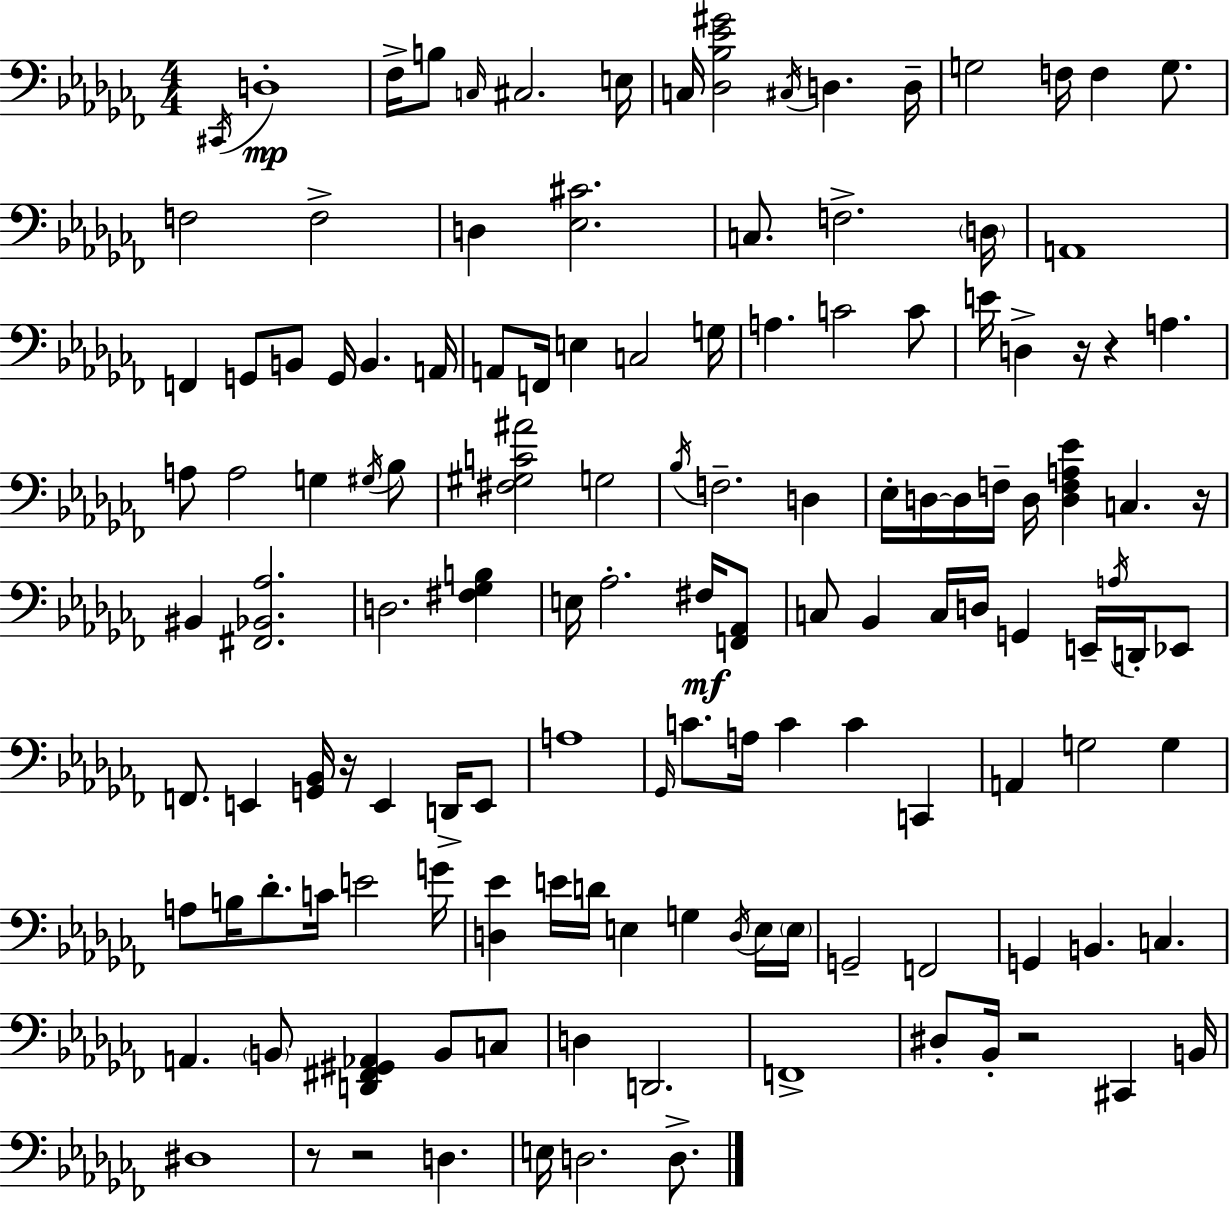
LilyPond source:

{
  \clef bass
  \numericTimeSignature
  \time 4/4
  \key aes \minor
  \acciaccatura { cis,16 }\mp d1-. | fes16-> b8 \grace { c16 } cis2. e16 | c16 <des bes ees' gis'>2 \acciaccatura { cis16 } d4. d16-- | g2 f16 f4 g8. | \break f2 f2-> | d4 <ees cis'>2. | c8. f2.-> \parenthesize d16 | a,1 | \break f,4 g,8 b,8 g,16 b,4. a,16 | a,8 f,16 e4 c2 g16 | a4. c'2 c'8 | e'16 d4-> r16 r4 a4. | \break a8 a2 g4 \acciaccatura { gis16 } bes8 | <fis gis c' ais'>2 g2 | \acciaccatura { bes16 } f2.-- d4 | ees16-. d16~ d16 f16-- d16 <d f a ees'>4 c4. r16 | \break bis,4 <fis, bes, aes>2. | d2. <fis ges b>4 | e16 aes2.-. fis16\mf <f, aes,>8 | c8 bes,4 c16 d16 g,4 e,16-- \acciaccatura { a16 } d,16-. ees,8 | \break f,8. e,4 <g, bes,>16 r16 e,4 d,16-> e,8 | a1 | \grace { ges,16 } c'8. a16 c'4 c'4 c,4 | a,4 g2 g4 | \break a8 b16 des'8.-. c'16 e'2 g'16 | <d ees'>4 e'16 d'16 e4 g4 \acciaccatura { d16 } e16 \parenthesize e16 | g,2-- f,2 | g,4 b,4. c4. | \break a,4. \parenthesize b,8 <d, fis, gis, aes,>4 b,8 c8 | d4 d,2. | f,1-> | dis8-. bes,16-. r2 cis,4 b,16 | \break dis1 | r8 r2 d4. | e16 d2. d8.-> | \bar "|."
}